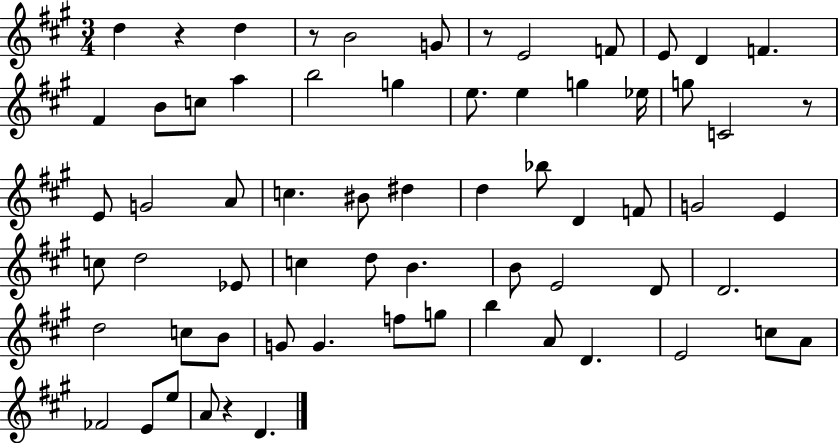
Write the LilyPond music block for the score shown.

{
  \clef treble
  \numericTimeSignature
  \time 3/4
  \key a \major
  d''4 r4 d''4 | r8 b'2 g'8 | r8 e'2 f'8 | e'8 d'4 f'4. | \break fis'4 b'8 c''8 a''4 | b''2 g''4 | e''8. e''4 g''4 ees''16 | g''8 c'2 r8 | \break e'8 g'2 a'8 | c''4. bis'8 dis''4 | d''4 bes''8 d'4 f'8 | g'2 e'4 | \break c''8 d''2 ees'8 | c''4 d''8 b'4. | b'8 e'2 d'8 | d'2. | \break d''2 c''8 b'8 | g'8 g'4. f''8 g''8 | b''4 a'8 d'4. | e'2 c''8 a'8 | \break fes'2 e'8 e''8 | a'8 r4 d'4. | \bar "|."
}